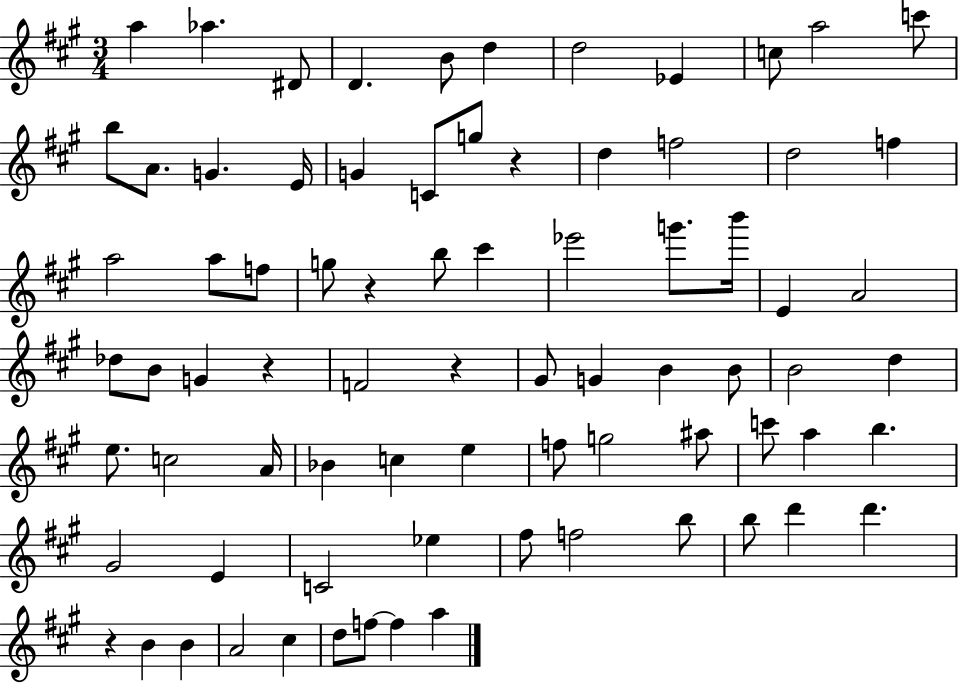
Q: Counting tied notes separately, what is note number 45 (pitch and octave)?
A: C5